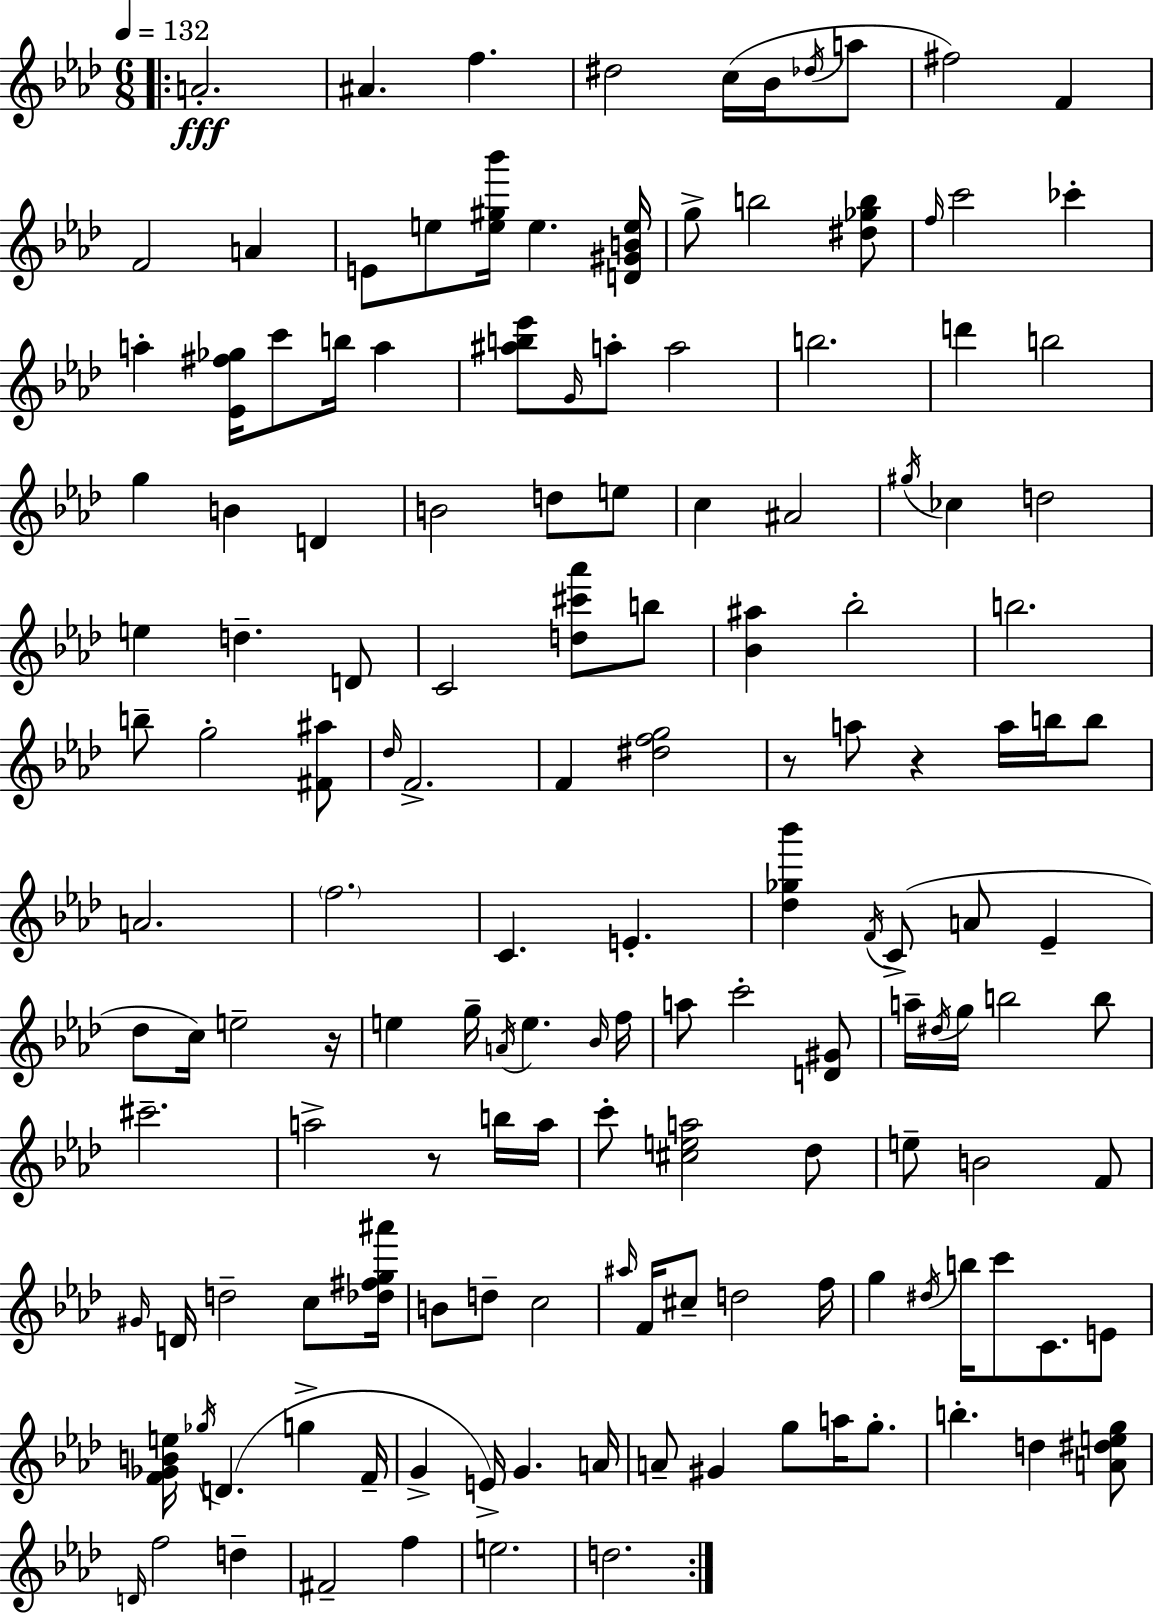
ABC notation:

X:1
T:
M:6/8
L:1/8
Q:1/4=132
K:Fm
|: !fff!.=A6 | ^A3 f3 | ^d4 (c/2 B/2 {/_d/2} =a | ^f4) =F2 |
F4 =A2 | =E =e [=e^gb']/2 =e3 [=D^G=B=e]/2 | !accent!g =b4 [^d_g=b] | {f/2} c'4 ._c'2 |
.=a2 [E^f_g]/2 c' =b/2 =a2 | [^a=be'] {G/2} .=a =a4 | =b6 | =d'2 =b4 |
g2 =B2 =D2 | =B4 =d =e | c2 ^A4 | {/^g/2} _c2 =d4 |
=e2 !tenuto!=d3 =D | C4 [=d^c'a'] =b | [B^a]2 .b4 | =b6 |
!tenuto!=b .g4 [^F^a] | {d/2} !accent!F6 | F2 [^dfg]4 | z =a z2 =a/2 =b/2 =b |
=A6 | f6 | C3 .=E3 | [d_gb']2 {/F/2} (!accent!C =A !tenuto!E2 |
d c/2) !tenuto!=e4 z/2 | =e2 !tenuto!g/2 {/=A/2} =e3 {B/2} f/2 | =a .c'4 [=D^G] | !tenuto!=a/2 {/^d/2} g/2 =b4 =b |
!tenuto!^c'6 | !accent!=a4 z =b/2 =a/2 | .c' [^c=e=a]4 d | !tenuto!=e =B4 F |
{^G/2} =D/2 !tenuto!=d4 c [_d^f=g^a']/2 | =B !tenuto!=d c4 | {^a/2} F/2 !tenuto!^c =d4 f/2 | g2 {/^d/2} =b/2 c' C3/2 =E |
[F_G=B=e]/2 {/_g/2} (=D3 !accent!=g2 !tenuto!F/2 | !accent!G2 !accent!=E/2) G3 =A/2 | !tenuto!=A ^G2 =g =a/2 .=g3/2 | .=b3 =d2 [=A^d=eg] |
{=D/2} f4 !tenuto!=d2 | !tenuto!^F4 =f2 | =e6 | =d6 :|